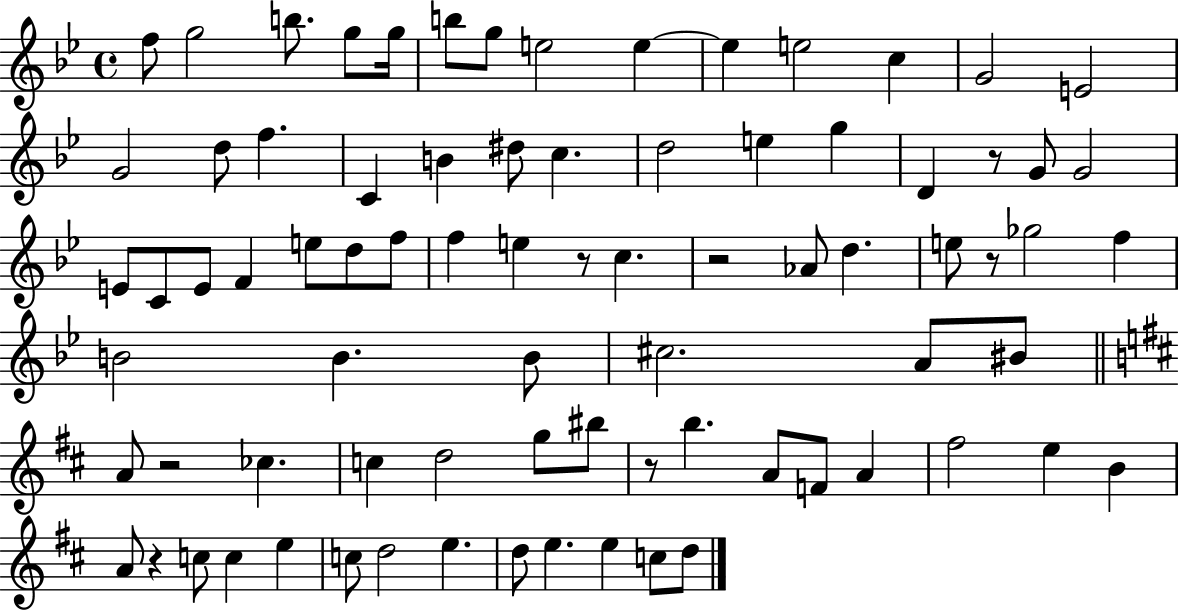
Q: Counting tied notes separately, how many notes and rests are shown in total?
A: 80